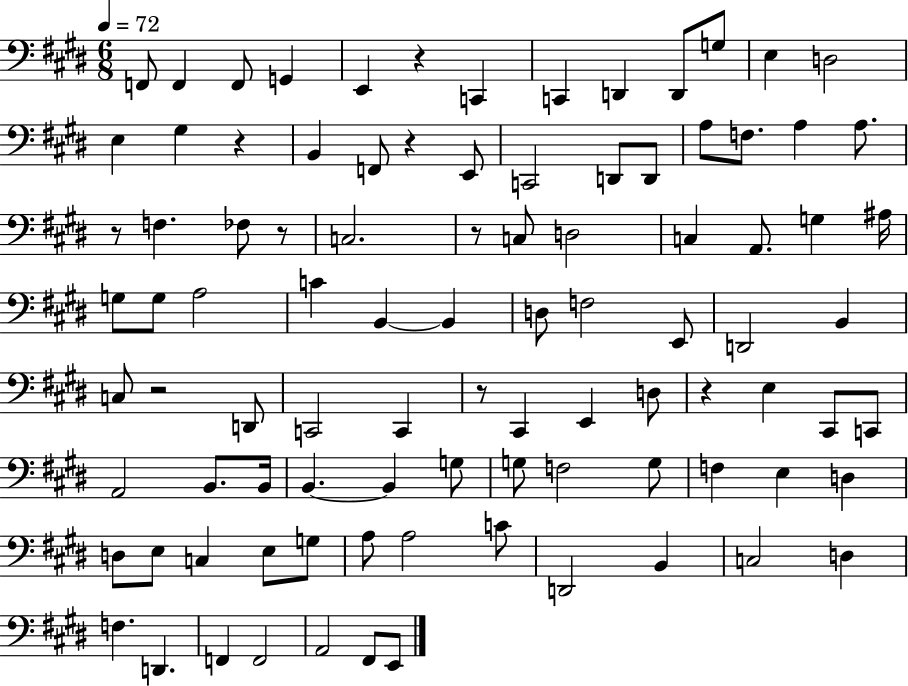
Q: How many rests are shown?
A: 9